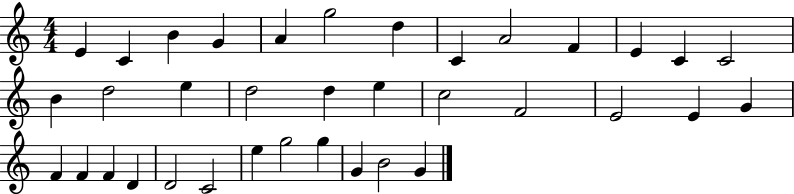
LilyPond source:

{
  \clef treble
  \numericTimeSignature
  \time 4/4
  \key c \major
  e'4 c'4 b'4 g'4 | a'4 g''2 d''4 | c'4 a'2 f'4 | e'4 c'4 c'2 | \break b'4 d''2 e''4 | d''2 d''4 e''4 | c''2 f'2 | e'2 e'4 g'4 | \break f'4 f'4 f'4 d'4 | d'2 c'2 | e''4 g''2 g''4 | g'4 b'2 g'4 | \break \bar "|."
}